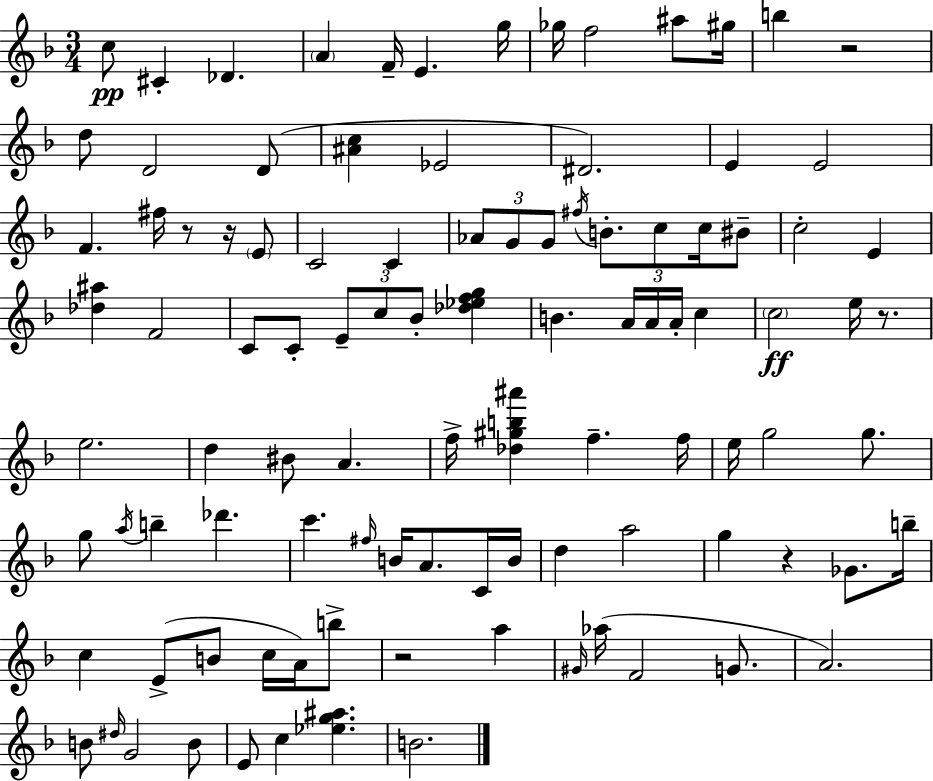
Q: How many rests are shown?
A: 6